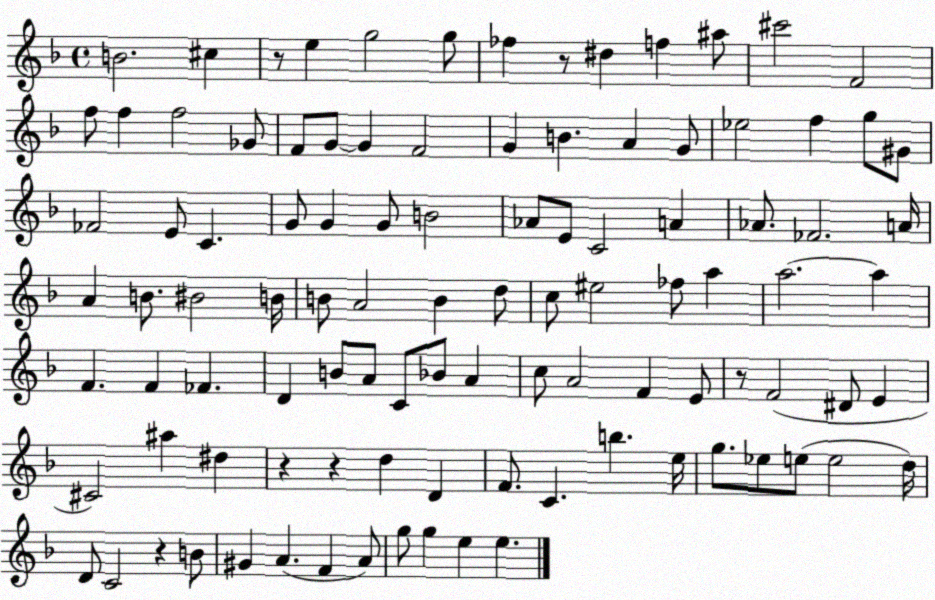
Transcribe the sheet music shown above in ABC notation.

X:1
T:
M:C
L:1/8
K:F
=B6 ^c2 | z e2 g4 g | _f2 z ^d2 =f2 ^a | ^c'4 F4 |
f f2 f4 _G | F G- G2 F4 | G2 =B3 A2 G | _e4 f2 g ^G |
_F4 E C3 | G G2 G =B4 | _A E C4 =A2 | _A3/2 _F6 =A/2 |
A2 =B3/2 ^B4 =B/2 | =B A4 =B2 d | c ^e4 _f a2 | a6- a2 |
F3 F2 _F3 | D2 =B A C _B A2 | c A4 F2 E | z (F4 ^D E2 |
^C4) ^a2 ^d2 | z2 z2 d2 D2 | F3/2 C3 =b3 e/2 | g3/2 _e (=e =e4 d/2) |
D C4 z2 =B | ^G2 (A3 F2 A) | g g2 e2 e3 |]